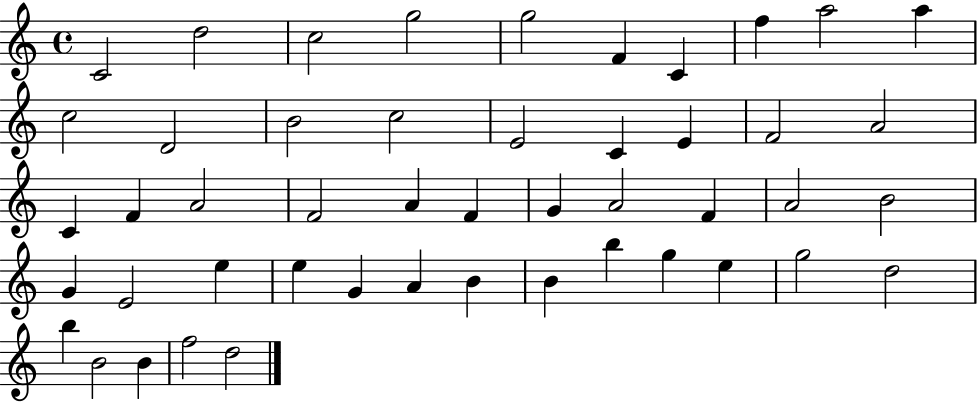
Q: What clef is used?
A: treble